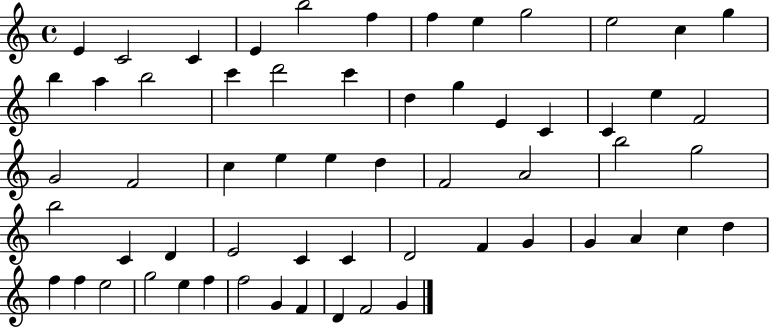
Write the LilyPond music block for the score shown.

{
  \clef treble
  \time 4/4
  \defaultTimeSignature
  \key c \major
  e'4 c'2 c'4 | e'4 b''2 f''4 | f''4 e''4 g''2 | e''2 c''4 g''4 | \break b''4 a''4 b''2 | c'''4 d'''2 c'''4 | d''4 g''4 e'4 c'4 | c'4 e''4 f'2 | \break g'2 f'2 | c''4 e''4 e''4 d''4 | f'2 a'2 | b''2 g''2 | \break b''2 c'4 d'4 | e'2 c'4 c'4 | d'2 f'4 g'4 | g'4 a'4 c''4 d''4 | \break f''4 f''4 e''2 | g''2 e''4 f''4 | f''2 g'4 f'4 | d'4 f'2 g'4 | \break \bar "|."
}